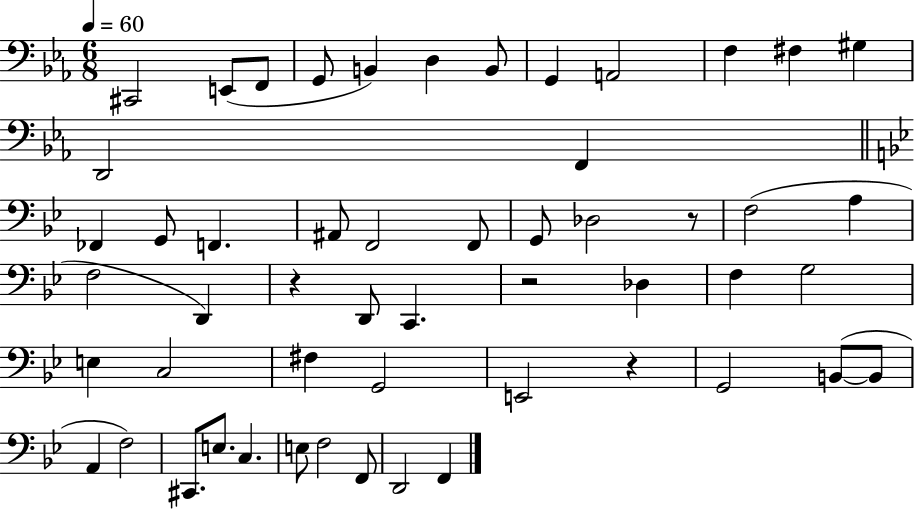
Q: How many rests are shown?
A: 4